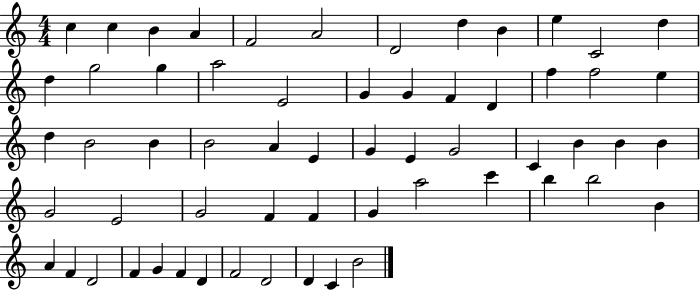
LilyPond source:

{
  \clef treble
  \numericTimeSignature
  \time 4/4
  \key c \major
  c''4 c''4 b'4 a'4 | f'2 a'2 | d'2 d''4 b'4 | e''4 c'2 d''4 | \break d''4 g''2 g''4 | a''2 e'2 | g'4 g'4 f'4 d'4 | f''4 f''2 e''4 | \break d''4 b'2 b'4 | b'2 a'4 e'4 | g'4 e'4 g'2 | c'4 b'4 b'4 b'4 | \break g'2 e'2 | g'2 f'4 f'4 | g'4 a''2 c'''4 | b''4 b''2 b'4 | \break a'4 f'4 d'2 | f'4 g'4 f'4 d'4 | f'2 d'2 | d'4 c'4 b'2 | \break \bar "|."
}